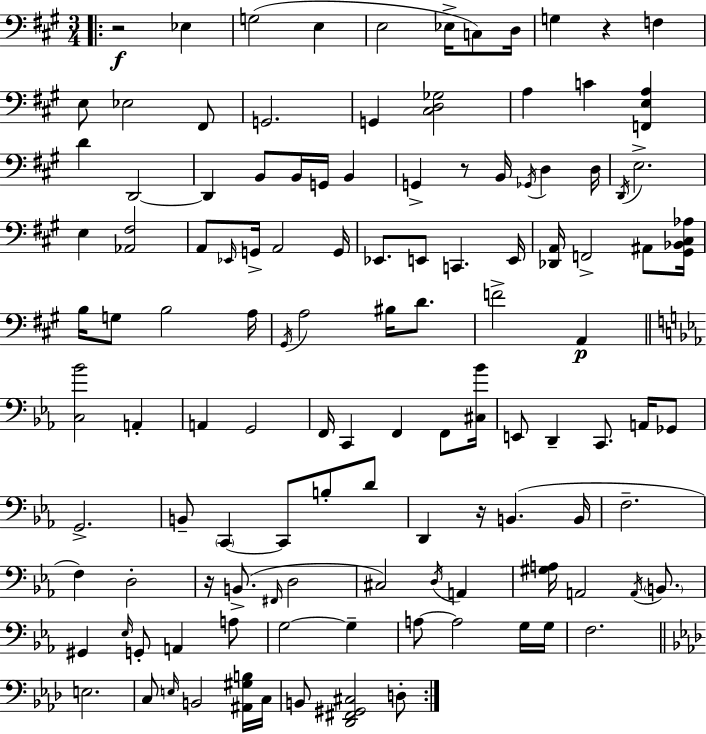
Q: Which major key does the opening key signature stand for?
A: A major